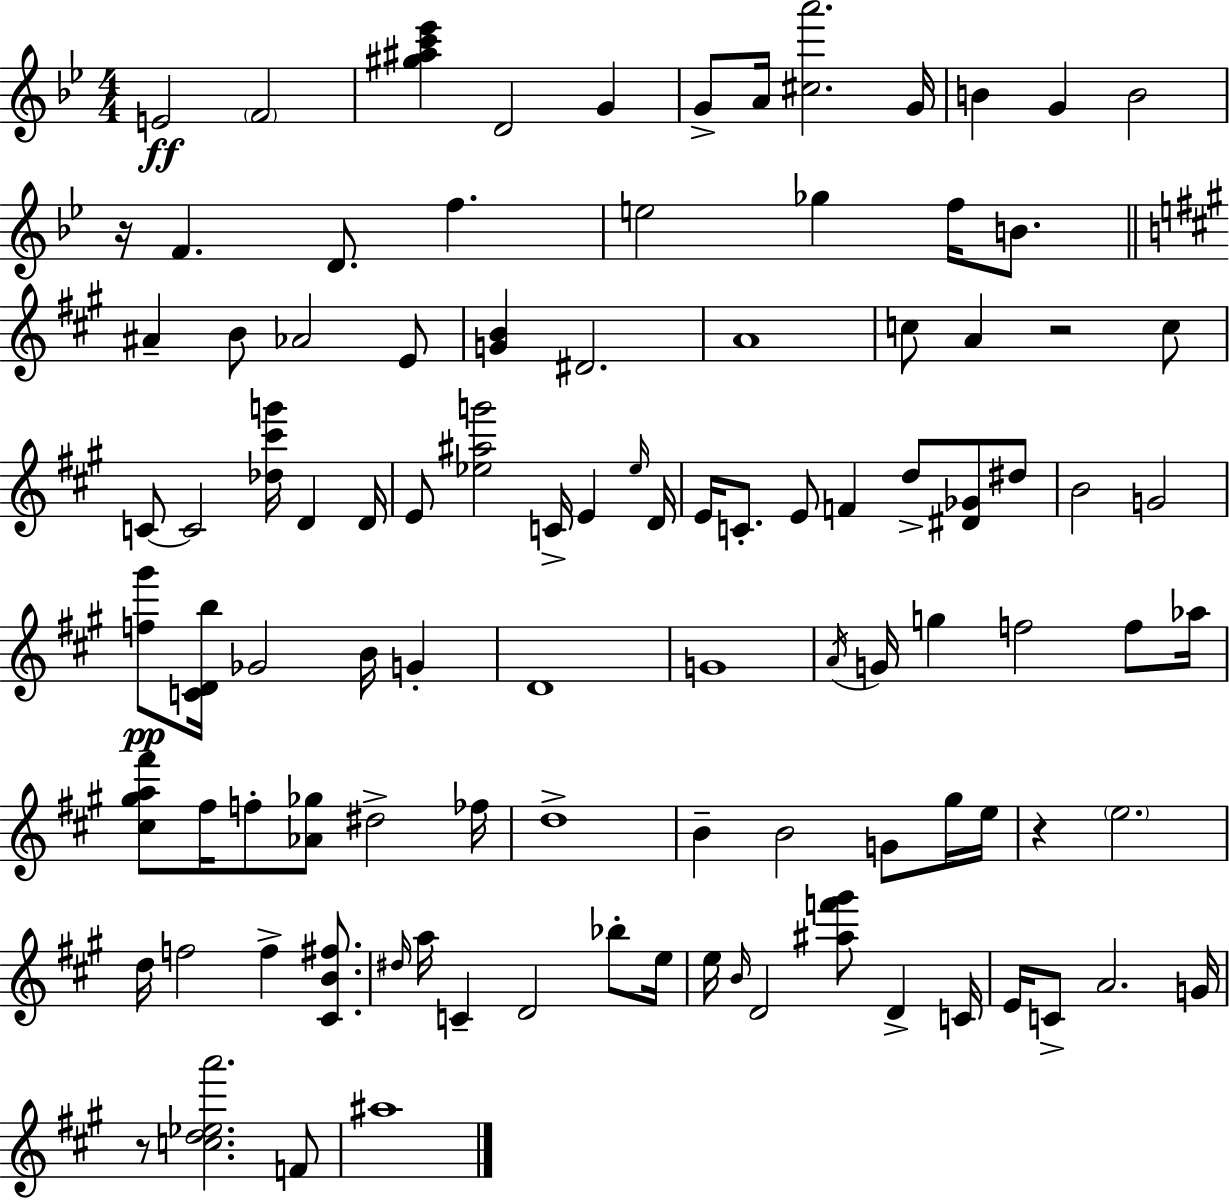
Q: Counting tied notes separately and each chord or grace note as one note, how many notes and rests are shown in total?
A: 102